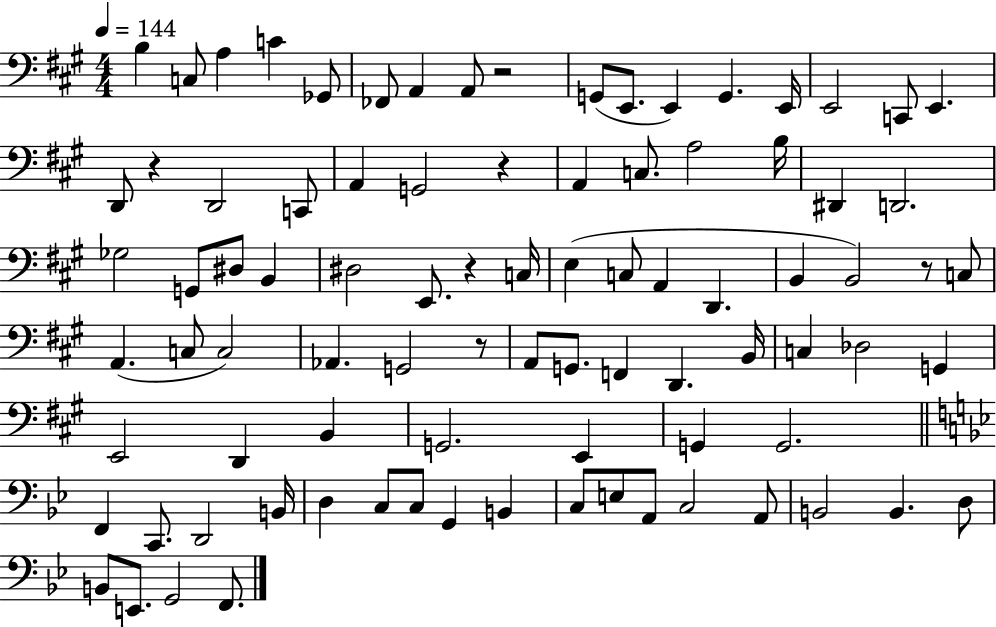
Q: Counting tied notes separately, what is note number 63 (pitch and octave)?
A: C2